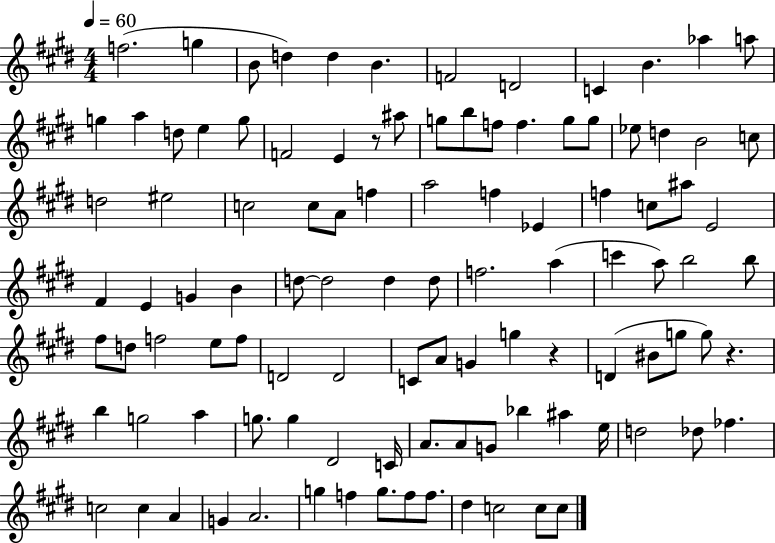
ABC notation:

X:1
T:
M:4/4
L:1/8
Q:1/4=60
K:E
(=f6 =g2 | B =d2) =d2 B3 | =F4 =D4 | =C2 B3 _a2 =a |
=g2 a2 =d e2 =g | =F4 E2 z ^a | =g b =f =f3 =g =g | _e =d2 B4 =c |
=d4 ^e4 | =c4 =c A =f2 | a4 =f2 _E2 | =f2 =c ^a E4 |
F2 E2 =G2 B2 | =d- =d4 =d2 =d | =f6 (a2 | =c'2 a) b4 b |
f =d =f4 e =f | =D4 =D4 | =C A =G2 =g2 z2 | (=D2 ^B =g =g) z3 |
b2 =g4 a2 | =g3/2 =g2 D4 =C/2 | A3/2 A =G _b2 ^a2 e/2 | =d4 _d _f3 |
=c4 =c2 A2 | =G2 A6 | =g2 =f2 =g3/2 =f =f3/2 | d2 =c4 =c =c |]